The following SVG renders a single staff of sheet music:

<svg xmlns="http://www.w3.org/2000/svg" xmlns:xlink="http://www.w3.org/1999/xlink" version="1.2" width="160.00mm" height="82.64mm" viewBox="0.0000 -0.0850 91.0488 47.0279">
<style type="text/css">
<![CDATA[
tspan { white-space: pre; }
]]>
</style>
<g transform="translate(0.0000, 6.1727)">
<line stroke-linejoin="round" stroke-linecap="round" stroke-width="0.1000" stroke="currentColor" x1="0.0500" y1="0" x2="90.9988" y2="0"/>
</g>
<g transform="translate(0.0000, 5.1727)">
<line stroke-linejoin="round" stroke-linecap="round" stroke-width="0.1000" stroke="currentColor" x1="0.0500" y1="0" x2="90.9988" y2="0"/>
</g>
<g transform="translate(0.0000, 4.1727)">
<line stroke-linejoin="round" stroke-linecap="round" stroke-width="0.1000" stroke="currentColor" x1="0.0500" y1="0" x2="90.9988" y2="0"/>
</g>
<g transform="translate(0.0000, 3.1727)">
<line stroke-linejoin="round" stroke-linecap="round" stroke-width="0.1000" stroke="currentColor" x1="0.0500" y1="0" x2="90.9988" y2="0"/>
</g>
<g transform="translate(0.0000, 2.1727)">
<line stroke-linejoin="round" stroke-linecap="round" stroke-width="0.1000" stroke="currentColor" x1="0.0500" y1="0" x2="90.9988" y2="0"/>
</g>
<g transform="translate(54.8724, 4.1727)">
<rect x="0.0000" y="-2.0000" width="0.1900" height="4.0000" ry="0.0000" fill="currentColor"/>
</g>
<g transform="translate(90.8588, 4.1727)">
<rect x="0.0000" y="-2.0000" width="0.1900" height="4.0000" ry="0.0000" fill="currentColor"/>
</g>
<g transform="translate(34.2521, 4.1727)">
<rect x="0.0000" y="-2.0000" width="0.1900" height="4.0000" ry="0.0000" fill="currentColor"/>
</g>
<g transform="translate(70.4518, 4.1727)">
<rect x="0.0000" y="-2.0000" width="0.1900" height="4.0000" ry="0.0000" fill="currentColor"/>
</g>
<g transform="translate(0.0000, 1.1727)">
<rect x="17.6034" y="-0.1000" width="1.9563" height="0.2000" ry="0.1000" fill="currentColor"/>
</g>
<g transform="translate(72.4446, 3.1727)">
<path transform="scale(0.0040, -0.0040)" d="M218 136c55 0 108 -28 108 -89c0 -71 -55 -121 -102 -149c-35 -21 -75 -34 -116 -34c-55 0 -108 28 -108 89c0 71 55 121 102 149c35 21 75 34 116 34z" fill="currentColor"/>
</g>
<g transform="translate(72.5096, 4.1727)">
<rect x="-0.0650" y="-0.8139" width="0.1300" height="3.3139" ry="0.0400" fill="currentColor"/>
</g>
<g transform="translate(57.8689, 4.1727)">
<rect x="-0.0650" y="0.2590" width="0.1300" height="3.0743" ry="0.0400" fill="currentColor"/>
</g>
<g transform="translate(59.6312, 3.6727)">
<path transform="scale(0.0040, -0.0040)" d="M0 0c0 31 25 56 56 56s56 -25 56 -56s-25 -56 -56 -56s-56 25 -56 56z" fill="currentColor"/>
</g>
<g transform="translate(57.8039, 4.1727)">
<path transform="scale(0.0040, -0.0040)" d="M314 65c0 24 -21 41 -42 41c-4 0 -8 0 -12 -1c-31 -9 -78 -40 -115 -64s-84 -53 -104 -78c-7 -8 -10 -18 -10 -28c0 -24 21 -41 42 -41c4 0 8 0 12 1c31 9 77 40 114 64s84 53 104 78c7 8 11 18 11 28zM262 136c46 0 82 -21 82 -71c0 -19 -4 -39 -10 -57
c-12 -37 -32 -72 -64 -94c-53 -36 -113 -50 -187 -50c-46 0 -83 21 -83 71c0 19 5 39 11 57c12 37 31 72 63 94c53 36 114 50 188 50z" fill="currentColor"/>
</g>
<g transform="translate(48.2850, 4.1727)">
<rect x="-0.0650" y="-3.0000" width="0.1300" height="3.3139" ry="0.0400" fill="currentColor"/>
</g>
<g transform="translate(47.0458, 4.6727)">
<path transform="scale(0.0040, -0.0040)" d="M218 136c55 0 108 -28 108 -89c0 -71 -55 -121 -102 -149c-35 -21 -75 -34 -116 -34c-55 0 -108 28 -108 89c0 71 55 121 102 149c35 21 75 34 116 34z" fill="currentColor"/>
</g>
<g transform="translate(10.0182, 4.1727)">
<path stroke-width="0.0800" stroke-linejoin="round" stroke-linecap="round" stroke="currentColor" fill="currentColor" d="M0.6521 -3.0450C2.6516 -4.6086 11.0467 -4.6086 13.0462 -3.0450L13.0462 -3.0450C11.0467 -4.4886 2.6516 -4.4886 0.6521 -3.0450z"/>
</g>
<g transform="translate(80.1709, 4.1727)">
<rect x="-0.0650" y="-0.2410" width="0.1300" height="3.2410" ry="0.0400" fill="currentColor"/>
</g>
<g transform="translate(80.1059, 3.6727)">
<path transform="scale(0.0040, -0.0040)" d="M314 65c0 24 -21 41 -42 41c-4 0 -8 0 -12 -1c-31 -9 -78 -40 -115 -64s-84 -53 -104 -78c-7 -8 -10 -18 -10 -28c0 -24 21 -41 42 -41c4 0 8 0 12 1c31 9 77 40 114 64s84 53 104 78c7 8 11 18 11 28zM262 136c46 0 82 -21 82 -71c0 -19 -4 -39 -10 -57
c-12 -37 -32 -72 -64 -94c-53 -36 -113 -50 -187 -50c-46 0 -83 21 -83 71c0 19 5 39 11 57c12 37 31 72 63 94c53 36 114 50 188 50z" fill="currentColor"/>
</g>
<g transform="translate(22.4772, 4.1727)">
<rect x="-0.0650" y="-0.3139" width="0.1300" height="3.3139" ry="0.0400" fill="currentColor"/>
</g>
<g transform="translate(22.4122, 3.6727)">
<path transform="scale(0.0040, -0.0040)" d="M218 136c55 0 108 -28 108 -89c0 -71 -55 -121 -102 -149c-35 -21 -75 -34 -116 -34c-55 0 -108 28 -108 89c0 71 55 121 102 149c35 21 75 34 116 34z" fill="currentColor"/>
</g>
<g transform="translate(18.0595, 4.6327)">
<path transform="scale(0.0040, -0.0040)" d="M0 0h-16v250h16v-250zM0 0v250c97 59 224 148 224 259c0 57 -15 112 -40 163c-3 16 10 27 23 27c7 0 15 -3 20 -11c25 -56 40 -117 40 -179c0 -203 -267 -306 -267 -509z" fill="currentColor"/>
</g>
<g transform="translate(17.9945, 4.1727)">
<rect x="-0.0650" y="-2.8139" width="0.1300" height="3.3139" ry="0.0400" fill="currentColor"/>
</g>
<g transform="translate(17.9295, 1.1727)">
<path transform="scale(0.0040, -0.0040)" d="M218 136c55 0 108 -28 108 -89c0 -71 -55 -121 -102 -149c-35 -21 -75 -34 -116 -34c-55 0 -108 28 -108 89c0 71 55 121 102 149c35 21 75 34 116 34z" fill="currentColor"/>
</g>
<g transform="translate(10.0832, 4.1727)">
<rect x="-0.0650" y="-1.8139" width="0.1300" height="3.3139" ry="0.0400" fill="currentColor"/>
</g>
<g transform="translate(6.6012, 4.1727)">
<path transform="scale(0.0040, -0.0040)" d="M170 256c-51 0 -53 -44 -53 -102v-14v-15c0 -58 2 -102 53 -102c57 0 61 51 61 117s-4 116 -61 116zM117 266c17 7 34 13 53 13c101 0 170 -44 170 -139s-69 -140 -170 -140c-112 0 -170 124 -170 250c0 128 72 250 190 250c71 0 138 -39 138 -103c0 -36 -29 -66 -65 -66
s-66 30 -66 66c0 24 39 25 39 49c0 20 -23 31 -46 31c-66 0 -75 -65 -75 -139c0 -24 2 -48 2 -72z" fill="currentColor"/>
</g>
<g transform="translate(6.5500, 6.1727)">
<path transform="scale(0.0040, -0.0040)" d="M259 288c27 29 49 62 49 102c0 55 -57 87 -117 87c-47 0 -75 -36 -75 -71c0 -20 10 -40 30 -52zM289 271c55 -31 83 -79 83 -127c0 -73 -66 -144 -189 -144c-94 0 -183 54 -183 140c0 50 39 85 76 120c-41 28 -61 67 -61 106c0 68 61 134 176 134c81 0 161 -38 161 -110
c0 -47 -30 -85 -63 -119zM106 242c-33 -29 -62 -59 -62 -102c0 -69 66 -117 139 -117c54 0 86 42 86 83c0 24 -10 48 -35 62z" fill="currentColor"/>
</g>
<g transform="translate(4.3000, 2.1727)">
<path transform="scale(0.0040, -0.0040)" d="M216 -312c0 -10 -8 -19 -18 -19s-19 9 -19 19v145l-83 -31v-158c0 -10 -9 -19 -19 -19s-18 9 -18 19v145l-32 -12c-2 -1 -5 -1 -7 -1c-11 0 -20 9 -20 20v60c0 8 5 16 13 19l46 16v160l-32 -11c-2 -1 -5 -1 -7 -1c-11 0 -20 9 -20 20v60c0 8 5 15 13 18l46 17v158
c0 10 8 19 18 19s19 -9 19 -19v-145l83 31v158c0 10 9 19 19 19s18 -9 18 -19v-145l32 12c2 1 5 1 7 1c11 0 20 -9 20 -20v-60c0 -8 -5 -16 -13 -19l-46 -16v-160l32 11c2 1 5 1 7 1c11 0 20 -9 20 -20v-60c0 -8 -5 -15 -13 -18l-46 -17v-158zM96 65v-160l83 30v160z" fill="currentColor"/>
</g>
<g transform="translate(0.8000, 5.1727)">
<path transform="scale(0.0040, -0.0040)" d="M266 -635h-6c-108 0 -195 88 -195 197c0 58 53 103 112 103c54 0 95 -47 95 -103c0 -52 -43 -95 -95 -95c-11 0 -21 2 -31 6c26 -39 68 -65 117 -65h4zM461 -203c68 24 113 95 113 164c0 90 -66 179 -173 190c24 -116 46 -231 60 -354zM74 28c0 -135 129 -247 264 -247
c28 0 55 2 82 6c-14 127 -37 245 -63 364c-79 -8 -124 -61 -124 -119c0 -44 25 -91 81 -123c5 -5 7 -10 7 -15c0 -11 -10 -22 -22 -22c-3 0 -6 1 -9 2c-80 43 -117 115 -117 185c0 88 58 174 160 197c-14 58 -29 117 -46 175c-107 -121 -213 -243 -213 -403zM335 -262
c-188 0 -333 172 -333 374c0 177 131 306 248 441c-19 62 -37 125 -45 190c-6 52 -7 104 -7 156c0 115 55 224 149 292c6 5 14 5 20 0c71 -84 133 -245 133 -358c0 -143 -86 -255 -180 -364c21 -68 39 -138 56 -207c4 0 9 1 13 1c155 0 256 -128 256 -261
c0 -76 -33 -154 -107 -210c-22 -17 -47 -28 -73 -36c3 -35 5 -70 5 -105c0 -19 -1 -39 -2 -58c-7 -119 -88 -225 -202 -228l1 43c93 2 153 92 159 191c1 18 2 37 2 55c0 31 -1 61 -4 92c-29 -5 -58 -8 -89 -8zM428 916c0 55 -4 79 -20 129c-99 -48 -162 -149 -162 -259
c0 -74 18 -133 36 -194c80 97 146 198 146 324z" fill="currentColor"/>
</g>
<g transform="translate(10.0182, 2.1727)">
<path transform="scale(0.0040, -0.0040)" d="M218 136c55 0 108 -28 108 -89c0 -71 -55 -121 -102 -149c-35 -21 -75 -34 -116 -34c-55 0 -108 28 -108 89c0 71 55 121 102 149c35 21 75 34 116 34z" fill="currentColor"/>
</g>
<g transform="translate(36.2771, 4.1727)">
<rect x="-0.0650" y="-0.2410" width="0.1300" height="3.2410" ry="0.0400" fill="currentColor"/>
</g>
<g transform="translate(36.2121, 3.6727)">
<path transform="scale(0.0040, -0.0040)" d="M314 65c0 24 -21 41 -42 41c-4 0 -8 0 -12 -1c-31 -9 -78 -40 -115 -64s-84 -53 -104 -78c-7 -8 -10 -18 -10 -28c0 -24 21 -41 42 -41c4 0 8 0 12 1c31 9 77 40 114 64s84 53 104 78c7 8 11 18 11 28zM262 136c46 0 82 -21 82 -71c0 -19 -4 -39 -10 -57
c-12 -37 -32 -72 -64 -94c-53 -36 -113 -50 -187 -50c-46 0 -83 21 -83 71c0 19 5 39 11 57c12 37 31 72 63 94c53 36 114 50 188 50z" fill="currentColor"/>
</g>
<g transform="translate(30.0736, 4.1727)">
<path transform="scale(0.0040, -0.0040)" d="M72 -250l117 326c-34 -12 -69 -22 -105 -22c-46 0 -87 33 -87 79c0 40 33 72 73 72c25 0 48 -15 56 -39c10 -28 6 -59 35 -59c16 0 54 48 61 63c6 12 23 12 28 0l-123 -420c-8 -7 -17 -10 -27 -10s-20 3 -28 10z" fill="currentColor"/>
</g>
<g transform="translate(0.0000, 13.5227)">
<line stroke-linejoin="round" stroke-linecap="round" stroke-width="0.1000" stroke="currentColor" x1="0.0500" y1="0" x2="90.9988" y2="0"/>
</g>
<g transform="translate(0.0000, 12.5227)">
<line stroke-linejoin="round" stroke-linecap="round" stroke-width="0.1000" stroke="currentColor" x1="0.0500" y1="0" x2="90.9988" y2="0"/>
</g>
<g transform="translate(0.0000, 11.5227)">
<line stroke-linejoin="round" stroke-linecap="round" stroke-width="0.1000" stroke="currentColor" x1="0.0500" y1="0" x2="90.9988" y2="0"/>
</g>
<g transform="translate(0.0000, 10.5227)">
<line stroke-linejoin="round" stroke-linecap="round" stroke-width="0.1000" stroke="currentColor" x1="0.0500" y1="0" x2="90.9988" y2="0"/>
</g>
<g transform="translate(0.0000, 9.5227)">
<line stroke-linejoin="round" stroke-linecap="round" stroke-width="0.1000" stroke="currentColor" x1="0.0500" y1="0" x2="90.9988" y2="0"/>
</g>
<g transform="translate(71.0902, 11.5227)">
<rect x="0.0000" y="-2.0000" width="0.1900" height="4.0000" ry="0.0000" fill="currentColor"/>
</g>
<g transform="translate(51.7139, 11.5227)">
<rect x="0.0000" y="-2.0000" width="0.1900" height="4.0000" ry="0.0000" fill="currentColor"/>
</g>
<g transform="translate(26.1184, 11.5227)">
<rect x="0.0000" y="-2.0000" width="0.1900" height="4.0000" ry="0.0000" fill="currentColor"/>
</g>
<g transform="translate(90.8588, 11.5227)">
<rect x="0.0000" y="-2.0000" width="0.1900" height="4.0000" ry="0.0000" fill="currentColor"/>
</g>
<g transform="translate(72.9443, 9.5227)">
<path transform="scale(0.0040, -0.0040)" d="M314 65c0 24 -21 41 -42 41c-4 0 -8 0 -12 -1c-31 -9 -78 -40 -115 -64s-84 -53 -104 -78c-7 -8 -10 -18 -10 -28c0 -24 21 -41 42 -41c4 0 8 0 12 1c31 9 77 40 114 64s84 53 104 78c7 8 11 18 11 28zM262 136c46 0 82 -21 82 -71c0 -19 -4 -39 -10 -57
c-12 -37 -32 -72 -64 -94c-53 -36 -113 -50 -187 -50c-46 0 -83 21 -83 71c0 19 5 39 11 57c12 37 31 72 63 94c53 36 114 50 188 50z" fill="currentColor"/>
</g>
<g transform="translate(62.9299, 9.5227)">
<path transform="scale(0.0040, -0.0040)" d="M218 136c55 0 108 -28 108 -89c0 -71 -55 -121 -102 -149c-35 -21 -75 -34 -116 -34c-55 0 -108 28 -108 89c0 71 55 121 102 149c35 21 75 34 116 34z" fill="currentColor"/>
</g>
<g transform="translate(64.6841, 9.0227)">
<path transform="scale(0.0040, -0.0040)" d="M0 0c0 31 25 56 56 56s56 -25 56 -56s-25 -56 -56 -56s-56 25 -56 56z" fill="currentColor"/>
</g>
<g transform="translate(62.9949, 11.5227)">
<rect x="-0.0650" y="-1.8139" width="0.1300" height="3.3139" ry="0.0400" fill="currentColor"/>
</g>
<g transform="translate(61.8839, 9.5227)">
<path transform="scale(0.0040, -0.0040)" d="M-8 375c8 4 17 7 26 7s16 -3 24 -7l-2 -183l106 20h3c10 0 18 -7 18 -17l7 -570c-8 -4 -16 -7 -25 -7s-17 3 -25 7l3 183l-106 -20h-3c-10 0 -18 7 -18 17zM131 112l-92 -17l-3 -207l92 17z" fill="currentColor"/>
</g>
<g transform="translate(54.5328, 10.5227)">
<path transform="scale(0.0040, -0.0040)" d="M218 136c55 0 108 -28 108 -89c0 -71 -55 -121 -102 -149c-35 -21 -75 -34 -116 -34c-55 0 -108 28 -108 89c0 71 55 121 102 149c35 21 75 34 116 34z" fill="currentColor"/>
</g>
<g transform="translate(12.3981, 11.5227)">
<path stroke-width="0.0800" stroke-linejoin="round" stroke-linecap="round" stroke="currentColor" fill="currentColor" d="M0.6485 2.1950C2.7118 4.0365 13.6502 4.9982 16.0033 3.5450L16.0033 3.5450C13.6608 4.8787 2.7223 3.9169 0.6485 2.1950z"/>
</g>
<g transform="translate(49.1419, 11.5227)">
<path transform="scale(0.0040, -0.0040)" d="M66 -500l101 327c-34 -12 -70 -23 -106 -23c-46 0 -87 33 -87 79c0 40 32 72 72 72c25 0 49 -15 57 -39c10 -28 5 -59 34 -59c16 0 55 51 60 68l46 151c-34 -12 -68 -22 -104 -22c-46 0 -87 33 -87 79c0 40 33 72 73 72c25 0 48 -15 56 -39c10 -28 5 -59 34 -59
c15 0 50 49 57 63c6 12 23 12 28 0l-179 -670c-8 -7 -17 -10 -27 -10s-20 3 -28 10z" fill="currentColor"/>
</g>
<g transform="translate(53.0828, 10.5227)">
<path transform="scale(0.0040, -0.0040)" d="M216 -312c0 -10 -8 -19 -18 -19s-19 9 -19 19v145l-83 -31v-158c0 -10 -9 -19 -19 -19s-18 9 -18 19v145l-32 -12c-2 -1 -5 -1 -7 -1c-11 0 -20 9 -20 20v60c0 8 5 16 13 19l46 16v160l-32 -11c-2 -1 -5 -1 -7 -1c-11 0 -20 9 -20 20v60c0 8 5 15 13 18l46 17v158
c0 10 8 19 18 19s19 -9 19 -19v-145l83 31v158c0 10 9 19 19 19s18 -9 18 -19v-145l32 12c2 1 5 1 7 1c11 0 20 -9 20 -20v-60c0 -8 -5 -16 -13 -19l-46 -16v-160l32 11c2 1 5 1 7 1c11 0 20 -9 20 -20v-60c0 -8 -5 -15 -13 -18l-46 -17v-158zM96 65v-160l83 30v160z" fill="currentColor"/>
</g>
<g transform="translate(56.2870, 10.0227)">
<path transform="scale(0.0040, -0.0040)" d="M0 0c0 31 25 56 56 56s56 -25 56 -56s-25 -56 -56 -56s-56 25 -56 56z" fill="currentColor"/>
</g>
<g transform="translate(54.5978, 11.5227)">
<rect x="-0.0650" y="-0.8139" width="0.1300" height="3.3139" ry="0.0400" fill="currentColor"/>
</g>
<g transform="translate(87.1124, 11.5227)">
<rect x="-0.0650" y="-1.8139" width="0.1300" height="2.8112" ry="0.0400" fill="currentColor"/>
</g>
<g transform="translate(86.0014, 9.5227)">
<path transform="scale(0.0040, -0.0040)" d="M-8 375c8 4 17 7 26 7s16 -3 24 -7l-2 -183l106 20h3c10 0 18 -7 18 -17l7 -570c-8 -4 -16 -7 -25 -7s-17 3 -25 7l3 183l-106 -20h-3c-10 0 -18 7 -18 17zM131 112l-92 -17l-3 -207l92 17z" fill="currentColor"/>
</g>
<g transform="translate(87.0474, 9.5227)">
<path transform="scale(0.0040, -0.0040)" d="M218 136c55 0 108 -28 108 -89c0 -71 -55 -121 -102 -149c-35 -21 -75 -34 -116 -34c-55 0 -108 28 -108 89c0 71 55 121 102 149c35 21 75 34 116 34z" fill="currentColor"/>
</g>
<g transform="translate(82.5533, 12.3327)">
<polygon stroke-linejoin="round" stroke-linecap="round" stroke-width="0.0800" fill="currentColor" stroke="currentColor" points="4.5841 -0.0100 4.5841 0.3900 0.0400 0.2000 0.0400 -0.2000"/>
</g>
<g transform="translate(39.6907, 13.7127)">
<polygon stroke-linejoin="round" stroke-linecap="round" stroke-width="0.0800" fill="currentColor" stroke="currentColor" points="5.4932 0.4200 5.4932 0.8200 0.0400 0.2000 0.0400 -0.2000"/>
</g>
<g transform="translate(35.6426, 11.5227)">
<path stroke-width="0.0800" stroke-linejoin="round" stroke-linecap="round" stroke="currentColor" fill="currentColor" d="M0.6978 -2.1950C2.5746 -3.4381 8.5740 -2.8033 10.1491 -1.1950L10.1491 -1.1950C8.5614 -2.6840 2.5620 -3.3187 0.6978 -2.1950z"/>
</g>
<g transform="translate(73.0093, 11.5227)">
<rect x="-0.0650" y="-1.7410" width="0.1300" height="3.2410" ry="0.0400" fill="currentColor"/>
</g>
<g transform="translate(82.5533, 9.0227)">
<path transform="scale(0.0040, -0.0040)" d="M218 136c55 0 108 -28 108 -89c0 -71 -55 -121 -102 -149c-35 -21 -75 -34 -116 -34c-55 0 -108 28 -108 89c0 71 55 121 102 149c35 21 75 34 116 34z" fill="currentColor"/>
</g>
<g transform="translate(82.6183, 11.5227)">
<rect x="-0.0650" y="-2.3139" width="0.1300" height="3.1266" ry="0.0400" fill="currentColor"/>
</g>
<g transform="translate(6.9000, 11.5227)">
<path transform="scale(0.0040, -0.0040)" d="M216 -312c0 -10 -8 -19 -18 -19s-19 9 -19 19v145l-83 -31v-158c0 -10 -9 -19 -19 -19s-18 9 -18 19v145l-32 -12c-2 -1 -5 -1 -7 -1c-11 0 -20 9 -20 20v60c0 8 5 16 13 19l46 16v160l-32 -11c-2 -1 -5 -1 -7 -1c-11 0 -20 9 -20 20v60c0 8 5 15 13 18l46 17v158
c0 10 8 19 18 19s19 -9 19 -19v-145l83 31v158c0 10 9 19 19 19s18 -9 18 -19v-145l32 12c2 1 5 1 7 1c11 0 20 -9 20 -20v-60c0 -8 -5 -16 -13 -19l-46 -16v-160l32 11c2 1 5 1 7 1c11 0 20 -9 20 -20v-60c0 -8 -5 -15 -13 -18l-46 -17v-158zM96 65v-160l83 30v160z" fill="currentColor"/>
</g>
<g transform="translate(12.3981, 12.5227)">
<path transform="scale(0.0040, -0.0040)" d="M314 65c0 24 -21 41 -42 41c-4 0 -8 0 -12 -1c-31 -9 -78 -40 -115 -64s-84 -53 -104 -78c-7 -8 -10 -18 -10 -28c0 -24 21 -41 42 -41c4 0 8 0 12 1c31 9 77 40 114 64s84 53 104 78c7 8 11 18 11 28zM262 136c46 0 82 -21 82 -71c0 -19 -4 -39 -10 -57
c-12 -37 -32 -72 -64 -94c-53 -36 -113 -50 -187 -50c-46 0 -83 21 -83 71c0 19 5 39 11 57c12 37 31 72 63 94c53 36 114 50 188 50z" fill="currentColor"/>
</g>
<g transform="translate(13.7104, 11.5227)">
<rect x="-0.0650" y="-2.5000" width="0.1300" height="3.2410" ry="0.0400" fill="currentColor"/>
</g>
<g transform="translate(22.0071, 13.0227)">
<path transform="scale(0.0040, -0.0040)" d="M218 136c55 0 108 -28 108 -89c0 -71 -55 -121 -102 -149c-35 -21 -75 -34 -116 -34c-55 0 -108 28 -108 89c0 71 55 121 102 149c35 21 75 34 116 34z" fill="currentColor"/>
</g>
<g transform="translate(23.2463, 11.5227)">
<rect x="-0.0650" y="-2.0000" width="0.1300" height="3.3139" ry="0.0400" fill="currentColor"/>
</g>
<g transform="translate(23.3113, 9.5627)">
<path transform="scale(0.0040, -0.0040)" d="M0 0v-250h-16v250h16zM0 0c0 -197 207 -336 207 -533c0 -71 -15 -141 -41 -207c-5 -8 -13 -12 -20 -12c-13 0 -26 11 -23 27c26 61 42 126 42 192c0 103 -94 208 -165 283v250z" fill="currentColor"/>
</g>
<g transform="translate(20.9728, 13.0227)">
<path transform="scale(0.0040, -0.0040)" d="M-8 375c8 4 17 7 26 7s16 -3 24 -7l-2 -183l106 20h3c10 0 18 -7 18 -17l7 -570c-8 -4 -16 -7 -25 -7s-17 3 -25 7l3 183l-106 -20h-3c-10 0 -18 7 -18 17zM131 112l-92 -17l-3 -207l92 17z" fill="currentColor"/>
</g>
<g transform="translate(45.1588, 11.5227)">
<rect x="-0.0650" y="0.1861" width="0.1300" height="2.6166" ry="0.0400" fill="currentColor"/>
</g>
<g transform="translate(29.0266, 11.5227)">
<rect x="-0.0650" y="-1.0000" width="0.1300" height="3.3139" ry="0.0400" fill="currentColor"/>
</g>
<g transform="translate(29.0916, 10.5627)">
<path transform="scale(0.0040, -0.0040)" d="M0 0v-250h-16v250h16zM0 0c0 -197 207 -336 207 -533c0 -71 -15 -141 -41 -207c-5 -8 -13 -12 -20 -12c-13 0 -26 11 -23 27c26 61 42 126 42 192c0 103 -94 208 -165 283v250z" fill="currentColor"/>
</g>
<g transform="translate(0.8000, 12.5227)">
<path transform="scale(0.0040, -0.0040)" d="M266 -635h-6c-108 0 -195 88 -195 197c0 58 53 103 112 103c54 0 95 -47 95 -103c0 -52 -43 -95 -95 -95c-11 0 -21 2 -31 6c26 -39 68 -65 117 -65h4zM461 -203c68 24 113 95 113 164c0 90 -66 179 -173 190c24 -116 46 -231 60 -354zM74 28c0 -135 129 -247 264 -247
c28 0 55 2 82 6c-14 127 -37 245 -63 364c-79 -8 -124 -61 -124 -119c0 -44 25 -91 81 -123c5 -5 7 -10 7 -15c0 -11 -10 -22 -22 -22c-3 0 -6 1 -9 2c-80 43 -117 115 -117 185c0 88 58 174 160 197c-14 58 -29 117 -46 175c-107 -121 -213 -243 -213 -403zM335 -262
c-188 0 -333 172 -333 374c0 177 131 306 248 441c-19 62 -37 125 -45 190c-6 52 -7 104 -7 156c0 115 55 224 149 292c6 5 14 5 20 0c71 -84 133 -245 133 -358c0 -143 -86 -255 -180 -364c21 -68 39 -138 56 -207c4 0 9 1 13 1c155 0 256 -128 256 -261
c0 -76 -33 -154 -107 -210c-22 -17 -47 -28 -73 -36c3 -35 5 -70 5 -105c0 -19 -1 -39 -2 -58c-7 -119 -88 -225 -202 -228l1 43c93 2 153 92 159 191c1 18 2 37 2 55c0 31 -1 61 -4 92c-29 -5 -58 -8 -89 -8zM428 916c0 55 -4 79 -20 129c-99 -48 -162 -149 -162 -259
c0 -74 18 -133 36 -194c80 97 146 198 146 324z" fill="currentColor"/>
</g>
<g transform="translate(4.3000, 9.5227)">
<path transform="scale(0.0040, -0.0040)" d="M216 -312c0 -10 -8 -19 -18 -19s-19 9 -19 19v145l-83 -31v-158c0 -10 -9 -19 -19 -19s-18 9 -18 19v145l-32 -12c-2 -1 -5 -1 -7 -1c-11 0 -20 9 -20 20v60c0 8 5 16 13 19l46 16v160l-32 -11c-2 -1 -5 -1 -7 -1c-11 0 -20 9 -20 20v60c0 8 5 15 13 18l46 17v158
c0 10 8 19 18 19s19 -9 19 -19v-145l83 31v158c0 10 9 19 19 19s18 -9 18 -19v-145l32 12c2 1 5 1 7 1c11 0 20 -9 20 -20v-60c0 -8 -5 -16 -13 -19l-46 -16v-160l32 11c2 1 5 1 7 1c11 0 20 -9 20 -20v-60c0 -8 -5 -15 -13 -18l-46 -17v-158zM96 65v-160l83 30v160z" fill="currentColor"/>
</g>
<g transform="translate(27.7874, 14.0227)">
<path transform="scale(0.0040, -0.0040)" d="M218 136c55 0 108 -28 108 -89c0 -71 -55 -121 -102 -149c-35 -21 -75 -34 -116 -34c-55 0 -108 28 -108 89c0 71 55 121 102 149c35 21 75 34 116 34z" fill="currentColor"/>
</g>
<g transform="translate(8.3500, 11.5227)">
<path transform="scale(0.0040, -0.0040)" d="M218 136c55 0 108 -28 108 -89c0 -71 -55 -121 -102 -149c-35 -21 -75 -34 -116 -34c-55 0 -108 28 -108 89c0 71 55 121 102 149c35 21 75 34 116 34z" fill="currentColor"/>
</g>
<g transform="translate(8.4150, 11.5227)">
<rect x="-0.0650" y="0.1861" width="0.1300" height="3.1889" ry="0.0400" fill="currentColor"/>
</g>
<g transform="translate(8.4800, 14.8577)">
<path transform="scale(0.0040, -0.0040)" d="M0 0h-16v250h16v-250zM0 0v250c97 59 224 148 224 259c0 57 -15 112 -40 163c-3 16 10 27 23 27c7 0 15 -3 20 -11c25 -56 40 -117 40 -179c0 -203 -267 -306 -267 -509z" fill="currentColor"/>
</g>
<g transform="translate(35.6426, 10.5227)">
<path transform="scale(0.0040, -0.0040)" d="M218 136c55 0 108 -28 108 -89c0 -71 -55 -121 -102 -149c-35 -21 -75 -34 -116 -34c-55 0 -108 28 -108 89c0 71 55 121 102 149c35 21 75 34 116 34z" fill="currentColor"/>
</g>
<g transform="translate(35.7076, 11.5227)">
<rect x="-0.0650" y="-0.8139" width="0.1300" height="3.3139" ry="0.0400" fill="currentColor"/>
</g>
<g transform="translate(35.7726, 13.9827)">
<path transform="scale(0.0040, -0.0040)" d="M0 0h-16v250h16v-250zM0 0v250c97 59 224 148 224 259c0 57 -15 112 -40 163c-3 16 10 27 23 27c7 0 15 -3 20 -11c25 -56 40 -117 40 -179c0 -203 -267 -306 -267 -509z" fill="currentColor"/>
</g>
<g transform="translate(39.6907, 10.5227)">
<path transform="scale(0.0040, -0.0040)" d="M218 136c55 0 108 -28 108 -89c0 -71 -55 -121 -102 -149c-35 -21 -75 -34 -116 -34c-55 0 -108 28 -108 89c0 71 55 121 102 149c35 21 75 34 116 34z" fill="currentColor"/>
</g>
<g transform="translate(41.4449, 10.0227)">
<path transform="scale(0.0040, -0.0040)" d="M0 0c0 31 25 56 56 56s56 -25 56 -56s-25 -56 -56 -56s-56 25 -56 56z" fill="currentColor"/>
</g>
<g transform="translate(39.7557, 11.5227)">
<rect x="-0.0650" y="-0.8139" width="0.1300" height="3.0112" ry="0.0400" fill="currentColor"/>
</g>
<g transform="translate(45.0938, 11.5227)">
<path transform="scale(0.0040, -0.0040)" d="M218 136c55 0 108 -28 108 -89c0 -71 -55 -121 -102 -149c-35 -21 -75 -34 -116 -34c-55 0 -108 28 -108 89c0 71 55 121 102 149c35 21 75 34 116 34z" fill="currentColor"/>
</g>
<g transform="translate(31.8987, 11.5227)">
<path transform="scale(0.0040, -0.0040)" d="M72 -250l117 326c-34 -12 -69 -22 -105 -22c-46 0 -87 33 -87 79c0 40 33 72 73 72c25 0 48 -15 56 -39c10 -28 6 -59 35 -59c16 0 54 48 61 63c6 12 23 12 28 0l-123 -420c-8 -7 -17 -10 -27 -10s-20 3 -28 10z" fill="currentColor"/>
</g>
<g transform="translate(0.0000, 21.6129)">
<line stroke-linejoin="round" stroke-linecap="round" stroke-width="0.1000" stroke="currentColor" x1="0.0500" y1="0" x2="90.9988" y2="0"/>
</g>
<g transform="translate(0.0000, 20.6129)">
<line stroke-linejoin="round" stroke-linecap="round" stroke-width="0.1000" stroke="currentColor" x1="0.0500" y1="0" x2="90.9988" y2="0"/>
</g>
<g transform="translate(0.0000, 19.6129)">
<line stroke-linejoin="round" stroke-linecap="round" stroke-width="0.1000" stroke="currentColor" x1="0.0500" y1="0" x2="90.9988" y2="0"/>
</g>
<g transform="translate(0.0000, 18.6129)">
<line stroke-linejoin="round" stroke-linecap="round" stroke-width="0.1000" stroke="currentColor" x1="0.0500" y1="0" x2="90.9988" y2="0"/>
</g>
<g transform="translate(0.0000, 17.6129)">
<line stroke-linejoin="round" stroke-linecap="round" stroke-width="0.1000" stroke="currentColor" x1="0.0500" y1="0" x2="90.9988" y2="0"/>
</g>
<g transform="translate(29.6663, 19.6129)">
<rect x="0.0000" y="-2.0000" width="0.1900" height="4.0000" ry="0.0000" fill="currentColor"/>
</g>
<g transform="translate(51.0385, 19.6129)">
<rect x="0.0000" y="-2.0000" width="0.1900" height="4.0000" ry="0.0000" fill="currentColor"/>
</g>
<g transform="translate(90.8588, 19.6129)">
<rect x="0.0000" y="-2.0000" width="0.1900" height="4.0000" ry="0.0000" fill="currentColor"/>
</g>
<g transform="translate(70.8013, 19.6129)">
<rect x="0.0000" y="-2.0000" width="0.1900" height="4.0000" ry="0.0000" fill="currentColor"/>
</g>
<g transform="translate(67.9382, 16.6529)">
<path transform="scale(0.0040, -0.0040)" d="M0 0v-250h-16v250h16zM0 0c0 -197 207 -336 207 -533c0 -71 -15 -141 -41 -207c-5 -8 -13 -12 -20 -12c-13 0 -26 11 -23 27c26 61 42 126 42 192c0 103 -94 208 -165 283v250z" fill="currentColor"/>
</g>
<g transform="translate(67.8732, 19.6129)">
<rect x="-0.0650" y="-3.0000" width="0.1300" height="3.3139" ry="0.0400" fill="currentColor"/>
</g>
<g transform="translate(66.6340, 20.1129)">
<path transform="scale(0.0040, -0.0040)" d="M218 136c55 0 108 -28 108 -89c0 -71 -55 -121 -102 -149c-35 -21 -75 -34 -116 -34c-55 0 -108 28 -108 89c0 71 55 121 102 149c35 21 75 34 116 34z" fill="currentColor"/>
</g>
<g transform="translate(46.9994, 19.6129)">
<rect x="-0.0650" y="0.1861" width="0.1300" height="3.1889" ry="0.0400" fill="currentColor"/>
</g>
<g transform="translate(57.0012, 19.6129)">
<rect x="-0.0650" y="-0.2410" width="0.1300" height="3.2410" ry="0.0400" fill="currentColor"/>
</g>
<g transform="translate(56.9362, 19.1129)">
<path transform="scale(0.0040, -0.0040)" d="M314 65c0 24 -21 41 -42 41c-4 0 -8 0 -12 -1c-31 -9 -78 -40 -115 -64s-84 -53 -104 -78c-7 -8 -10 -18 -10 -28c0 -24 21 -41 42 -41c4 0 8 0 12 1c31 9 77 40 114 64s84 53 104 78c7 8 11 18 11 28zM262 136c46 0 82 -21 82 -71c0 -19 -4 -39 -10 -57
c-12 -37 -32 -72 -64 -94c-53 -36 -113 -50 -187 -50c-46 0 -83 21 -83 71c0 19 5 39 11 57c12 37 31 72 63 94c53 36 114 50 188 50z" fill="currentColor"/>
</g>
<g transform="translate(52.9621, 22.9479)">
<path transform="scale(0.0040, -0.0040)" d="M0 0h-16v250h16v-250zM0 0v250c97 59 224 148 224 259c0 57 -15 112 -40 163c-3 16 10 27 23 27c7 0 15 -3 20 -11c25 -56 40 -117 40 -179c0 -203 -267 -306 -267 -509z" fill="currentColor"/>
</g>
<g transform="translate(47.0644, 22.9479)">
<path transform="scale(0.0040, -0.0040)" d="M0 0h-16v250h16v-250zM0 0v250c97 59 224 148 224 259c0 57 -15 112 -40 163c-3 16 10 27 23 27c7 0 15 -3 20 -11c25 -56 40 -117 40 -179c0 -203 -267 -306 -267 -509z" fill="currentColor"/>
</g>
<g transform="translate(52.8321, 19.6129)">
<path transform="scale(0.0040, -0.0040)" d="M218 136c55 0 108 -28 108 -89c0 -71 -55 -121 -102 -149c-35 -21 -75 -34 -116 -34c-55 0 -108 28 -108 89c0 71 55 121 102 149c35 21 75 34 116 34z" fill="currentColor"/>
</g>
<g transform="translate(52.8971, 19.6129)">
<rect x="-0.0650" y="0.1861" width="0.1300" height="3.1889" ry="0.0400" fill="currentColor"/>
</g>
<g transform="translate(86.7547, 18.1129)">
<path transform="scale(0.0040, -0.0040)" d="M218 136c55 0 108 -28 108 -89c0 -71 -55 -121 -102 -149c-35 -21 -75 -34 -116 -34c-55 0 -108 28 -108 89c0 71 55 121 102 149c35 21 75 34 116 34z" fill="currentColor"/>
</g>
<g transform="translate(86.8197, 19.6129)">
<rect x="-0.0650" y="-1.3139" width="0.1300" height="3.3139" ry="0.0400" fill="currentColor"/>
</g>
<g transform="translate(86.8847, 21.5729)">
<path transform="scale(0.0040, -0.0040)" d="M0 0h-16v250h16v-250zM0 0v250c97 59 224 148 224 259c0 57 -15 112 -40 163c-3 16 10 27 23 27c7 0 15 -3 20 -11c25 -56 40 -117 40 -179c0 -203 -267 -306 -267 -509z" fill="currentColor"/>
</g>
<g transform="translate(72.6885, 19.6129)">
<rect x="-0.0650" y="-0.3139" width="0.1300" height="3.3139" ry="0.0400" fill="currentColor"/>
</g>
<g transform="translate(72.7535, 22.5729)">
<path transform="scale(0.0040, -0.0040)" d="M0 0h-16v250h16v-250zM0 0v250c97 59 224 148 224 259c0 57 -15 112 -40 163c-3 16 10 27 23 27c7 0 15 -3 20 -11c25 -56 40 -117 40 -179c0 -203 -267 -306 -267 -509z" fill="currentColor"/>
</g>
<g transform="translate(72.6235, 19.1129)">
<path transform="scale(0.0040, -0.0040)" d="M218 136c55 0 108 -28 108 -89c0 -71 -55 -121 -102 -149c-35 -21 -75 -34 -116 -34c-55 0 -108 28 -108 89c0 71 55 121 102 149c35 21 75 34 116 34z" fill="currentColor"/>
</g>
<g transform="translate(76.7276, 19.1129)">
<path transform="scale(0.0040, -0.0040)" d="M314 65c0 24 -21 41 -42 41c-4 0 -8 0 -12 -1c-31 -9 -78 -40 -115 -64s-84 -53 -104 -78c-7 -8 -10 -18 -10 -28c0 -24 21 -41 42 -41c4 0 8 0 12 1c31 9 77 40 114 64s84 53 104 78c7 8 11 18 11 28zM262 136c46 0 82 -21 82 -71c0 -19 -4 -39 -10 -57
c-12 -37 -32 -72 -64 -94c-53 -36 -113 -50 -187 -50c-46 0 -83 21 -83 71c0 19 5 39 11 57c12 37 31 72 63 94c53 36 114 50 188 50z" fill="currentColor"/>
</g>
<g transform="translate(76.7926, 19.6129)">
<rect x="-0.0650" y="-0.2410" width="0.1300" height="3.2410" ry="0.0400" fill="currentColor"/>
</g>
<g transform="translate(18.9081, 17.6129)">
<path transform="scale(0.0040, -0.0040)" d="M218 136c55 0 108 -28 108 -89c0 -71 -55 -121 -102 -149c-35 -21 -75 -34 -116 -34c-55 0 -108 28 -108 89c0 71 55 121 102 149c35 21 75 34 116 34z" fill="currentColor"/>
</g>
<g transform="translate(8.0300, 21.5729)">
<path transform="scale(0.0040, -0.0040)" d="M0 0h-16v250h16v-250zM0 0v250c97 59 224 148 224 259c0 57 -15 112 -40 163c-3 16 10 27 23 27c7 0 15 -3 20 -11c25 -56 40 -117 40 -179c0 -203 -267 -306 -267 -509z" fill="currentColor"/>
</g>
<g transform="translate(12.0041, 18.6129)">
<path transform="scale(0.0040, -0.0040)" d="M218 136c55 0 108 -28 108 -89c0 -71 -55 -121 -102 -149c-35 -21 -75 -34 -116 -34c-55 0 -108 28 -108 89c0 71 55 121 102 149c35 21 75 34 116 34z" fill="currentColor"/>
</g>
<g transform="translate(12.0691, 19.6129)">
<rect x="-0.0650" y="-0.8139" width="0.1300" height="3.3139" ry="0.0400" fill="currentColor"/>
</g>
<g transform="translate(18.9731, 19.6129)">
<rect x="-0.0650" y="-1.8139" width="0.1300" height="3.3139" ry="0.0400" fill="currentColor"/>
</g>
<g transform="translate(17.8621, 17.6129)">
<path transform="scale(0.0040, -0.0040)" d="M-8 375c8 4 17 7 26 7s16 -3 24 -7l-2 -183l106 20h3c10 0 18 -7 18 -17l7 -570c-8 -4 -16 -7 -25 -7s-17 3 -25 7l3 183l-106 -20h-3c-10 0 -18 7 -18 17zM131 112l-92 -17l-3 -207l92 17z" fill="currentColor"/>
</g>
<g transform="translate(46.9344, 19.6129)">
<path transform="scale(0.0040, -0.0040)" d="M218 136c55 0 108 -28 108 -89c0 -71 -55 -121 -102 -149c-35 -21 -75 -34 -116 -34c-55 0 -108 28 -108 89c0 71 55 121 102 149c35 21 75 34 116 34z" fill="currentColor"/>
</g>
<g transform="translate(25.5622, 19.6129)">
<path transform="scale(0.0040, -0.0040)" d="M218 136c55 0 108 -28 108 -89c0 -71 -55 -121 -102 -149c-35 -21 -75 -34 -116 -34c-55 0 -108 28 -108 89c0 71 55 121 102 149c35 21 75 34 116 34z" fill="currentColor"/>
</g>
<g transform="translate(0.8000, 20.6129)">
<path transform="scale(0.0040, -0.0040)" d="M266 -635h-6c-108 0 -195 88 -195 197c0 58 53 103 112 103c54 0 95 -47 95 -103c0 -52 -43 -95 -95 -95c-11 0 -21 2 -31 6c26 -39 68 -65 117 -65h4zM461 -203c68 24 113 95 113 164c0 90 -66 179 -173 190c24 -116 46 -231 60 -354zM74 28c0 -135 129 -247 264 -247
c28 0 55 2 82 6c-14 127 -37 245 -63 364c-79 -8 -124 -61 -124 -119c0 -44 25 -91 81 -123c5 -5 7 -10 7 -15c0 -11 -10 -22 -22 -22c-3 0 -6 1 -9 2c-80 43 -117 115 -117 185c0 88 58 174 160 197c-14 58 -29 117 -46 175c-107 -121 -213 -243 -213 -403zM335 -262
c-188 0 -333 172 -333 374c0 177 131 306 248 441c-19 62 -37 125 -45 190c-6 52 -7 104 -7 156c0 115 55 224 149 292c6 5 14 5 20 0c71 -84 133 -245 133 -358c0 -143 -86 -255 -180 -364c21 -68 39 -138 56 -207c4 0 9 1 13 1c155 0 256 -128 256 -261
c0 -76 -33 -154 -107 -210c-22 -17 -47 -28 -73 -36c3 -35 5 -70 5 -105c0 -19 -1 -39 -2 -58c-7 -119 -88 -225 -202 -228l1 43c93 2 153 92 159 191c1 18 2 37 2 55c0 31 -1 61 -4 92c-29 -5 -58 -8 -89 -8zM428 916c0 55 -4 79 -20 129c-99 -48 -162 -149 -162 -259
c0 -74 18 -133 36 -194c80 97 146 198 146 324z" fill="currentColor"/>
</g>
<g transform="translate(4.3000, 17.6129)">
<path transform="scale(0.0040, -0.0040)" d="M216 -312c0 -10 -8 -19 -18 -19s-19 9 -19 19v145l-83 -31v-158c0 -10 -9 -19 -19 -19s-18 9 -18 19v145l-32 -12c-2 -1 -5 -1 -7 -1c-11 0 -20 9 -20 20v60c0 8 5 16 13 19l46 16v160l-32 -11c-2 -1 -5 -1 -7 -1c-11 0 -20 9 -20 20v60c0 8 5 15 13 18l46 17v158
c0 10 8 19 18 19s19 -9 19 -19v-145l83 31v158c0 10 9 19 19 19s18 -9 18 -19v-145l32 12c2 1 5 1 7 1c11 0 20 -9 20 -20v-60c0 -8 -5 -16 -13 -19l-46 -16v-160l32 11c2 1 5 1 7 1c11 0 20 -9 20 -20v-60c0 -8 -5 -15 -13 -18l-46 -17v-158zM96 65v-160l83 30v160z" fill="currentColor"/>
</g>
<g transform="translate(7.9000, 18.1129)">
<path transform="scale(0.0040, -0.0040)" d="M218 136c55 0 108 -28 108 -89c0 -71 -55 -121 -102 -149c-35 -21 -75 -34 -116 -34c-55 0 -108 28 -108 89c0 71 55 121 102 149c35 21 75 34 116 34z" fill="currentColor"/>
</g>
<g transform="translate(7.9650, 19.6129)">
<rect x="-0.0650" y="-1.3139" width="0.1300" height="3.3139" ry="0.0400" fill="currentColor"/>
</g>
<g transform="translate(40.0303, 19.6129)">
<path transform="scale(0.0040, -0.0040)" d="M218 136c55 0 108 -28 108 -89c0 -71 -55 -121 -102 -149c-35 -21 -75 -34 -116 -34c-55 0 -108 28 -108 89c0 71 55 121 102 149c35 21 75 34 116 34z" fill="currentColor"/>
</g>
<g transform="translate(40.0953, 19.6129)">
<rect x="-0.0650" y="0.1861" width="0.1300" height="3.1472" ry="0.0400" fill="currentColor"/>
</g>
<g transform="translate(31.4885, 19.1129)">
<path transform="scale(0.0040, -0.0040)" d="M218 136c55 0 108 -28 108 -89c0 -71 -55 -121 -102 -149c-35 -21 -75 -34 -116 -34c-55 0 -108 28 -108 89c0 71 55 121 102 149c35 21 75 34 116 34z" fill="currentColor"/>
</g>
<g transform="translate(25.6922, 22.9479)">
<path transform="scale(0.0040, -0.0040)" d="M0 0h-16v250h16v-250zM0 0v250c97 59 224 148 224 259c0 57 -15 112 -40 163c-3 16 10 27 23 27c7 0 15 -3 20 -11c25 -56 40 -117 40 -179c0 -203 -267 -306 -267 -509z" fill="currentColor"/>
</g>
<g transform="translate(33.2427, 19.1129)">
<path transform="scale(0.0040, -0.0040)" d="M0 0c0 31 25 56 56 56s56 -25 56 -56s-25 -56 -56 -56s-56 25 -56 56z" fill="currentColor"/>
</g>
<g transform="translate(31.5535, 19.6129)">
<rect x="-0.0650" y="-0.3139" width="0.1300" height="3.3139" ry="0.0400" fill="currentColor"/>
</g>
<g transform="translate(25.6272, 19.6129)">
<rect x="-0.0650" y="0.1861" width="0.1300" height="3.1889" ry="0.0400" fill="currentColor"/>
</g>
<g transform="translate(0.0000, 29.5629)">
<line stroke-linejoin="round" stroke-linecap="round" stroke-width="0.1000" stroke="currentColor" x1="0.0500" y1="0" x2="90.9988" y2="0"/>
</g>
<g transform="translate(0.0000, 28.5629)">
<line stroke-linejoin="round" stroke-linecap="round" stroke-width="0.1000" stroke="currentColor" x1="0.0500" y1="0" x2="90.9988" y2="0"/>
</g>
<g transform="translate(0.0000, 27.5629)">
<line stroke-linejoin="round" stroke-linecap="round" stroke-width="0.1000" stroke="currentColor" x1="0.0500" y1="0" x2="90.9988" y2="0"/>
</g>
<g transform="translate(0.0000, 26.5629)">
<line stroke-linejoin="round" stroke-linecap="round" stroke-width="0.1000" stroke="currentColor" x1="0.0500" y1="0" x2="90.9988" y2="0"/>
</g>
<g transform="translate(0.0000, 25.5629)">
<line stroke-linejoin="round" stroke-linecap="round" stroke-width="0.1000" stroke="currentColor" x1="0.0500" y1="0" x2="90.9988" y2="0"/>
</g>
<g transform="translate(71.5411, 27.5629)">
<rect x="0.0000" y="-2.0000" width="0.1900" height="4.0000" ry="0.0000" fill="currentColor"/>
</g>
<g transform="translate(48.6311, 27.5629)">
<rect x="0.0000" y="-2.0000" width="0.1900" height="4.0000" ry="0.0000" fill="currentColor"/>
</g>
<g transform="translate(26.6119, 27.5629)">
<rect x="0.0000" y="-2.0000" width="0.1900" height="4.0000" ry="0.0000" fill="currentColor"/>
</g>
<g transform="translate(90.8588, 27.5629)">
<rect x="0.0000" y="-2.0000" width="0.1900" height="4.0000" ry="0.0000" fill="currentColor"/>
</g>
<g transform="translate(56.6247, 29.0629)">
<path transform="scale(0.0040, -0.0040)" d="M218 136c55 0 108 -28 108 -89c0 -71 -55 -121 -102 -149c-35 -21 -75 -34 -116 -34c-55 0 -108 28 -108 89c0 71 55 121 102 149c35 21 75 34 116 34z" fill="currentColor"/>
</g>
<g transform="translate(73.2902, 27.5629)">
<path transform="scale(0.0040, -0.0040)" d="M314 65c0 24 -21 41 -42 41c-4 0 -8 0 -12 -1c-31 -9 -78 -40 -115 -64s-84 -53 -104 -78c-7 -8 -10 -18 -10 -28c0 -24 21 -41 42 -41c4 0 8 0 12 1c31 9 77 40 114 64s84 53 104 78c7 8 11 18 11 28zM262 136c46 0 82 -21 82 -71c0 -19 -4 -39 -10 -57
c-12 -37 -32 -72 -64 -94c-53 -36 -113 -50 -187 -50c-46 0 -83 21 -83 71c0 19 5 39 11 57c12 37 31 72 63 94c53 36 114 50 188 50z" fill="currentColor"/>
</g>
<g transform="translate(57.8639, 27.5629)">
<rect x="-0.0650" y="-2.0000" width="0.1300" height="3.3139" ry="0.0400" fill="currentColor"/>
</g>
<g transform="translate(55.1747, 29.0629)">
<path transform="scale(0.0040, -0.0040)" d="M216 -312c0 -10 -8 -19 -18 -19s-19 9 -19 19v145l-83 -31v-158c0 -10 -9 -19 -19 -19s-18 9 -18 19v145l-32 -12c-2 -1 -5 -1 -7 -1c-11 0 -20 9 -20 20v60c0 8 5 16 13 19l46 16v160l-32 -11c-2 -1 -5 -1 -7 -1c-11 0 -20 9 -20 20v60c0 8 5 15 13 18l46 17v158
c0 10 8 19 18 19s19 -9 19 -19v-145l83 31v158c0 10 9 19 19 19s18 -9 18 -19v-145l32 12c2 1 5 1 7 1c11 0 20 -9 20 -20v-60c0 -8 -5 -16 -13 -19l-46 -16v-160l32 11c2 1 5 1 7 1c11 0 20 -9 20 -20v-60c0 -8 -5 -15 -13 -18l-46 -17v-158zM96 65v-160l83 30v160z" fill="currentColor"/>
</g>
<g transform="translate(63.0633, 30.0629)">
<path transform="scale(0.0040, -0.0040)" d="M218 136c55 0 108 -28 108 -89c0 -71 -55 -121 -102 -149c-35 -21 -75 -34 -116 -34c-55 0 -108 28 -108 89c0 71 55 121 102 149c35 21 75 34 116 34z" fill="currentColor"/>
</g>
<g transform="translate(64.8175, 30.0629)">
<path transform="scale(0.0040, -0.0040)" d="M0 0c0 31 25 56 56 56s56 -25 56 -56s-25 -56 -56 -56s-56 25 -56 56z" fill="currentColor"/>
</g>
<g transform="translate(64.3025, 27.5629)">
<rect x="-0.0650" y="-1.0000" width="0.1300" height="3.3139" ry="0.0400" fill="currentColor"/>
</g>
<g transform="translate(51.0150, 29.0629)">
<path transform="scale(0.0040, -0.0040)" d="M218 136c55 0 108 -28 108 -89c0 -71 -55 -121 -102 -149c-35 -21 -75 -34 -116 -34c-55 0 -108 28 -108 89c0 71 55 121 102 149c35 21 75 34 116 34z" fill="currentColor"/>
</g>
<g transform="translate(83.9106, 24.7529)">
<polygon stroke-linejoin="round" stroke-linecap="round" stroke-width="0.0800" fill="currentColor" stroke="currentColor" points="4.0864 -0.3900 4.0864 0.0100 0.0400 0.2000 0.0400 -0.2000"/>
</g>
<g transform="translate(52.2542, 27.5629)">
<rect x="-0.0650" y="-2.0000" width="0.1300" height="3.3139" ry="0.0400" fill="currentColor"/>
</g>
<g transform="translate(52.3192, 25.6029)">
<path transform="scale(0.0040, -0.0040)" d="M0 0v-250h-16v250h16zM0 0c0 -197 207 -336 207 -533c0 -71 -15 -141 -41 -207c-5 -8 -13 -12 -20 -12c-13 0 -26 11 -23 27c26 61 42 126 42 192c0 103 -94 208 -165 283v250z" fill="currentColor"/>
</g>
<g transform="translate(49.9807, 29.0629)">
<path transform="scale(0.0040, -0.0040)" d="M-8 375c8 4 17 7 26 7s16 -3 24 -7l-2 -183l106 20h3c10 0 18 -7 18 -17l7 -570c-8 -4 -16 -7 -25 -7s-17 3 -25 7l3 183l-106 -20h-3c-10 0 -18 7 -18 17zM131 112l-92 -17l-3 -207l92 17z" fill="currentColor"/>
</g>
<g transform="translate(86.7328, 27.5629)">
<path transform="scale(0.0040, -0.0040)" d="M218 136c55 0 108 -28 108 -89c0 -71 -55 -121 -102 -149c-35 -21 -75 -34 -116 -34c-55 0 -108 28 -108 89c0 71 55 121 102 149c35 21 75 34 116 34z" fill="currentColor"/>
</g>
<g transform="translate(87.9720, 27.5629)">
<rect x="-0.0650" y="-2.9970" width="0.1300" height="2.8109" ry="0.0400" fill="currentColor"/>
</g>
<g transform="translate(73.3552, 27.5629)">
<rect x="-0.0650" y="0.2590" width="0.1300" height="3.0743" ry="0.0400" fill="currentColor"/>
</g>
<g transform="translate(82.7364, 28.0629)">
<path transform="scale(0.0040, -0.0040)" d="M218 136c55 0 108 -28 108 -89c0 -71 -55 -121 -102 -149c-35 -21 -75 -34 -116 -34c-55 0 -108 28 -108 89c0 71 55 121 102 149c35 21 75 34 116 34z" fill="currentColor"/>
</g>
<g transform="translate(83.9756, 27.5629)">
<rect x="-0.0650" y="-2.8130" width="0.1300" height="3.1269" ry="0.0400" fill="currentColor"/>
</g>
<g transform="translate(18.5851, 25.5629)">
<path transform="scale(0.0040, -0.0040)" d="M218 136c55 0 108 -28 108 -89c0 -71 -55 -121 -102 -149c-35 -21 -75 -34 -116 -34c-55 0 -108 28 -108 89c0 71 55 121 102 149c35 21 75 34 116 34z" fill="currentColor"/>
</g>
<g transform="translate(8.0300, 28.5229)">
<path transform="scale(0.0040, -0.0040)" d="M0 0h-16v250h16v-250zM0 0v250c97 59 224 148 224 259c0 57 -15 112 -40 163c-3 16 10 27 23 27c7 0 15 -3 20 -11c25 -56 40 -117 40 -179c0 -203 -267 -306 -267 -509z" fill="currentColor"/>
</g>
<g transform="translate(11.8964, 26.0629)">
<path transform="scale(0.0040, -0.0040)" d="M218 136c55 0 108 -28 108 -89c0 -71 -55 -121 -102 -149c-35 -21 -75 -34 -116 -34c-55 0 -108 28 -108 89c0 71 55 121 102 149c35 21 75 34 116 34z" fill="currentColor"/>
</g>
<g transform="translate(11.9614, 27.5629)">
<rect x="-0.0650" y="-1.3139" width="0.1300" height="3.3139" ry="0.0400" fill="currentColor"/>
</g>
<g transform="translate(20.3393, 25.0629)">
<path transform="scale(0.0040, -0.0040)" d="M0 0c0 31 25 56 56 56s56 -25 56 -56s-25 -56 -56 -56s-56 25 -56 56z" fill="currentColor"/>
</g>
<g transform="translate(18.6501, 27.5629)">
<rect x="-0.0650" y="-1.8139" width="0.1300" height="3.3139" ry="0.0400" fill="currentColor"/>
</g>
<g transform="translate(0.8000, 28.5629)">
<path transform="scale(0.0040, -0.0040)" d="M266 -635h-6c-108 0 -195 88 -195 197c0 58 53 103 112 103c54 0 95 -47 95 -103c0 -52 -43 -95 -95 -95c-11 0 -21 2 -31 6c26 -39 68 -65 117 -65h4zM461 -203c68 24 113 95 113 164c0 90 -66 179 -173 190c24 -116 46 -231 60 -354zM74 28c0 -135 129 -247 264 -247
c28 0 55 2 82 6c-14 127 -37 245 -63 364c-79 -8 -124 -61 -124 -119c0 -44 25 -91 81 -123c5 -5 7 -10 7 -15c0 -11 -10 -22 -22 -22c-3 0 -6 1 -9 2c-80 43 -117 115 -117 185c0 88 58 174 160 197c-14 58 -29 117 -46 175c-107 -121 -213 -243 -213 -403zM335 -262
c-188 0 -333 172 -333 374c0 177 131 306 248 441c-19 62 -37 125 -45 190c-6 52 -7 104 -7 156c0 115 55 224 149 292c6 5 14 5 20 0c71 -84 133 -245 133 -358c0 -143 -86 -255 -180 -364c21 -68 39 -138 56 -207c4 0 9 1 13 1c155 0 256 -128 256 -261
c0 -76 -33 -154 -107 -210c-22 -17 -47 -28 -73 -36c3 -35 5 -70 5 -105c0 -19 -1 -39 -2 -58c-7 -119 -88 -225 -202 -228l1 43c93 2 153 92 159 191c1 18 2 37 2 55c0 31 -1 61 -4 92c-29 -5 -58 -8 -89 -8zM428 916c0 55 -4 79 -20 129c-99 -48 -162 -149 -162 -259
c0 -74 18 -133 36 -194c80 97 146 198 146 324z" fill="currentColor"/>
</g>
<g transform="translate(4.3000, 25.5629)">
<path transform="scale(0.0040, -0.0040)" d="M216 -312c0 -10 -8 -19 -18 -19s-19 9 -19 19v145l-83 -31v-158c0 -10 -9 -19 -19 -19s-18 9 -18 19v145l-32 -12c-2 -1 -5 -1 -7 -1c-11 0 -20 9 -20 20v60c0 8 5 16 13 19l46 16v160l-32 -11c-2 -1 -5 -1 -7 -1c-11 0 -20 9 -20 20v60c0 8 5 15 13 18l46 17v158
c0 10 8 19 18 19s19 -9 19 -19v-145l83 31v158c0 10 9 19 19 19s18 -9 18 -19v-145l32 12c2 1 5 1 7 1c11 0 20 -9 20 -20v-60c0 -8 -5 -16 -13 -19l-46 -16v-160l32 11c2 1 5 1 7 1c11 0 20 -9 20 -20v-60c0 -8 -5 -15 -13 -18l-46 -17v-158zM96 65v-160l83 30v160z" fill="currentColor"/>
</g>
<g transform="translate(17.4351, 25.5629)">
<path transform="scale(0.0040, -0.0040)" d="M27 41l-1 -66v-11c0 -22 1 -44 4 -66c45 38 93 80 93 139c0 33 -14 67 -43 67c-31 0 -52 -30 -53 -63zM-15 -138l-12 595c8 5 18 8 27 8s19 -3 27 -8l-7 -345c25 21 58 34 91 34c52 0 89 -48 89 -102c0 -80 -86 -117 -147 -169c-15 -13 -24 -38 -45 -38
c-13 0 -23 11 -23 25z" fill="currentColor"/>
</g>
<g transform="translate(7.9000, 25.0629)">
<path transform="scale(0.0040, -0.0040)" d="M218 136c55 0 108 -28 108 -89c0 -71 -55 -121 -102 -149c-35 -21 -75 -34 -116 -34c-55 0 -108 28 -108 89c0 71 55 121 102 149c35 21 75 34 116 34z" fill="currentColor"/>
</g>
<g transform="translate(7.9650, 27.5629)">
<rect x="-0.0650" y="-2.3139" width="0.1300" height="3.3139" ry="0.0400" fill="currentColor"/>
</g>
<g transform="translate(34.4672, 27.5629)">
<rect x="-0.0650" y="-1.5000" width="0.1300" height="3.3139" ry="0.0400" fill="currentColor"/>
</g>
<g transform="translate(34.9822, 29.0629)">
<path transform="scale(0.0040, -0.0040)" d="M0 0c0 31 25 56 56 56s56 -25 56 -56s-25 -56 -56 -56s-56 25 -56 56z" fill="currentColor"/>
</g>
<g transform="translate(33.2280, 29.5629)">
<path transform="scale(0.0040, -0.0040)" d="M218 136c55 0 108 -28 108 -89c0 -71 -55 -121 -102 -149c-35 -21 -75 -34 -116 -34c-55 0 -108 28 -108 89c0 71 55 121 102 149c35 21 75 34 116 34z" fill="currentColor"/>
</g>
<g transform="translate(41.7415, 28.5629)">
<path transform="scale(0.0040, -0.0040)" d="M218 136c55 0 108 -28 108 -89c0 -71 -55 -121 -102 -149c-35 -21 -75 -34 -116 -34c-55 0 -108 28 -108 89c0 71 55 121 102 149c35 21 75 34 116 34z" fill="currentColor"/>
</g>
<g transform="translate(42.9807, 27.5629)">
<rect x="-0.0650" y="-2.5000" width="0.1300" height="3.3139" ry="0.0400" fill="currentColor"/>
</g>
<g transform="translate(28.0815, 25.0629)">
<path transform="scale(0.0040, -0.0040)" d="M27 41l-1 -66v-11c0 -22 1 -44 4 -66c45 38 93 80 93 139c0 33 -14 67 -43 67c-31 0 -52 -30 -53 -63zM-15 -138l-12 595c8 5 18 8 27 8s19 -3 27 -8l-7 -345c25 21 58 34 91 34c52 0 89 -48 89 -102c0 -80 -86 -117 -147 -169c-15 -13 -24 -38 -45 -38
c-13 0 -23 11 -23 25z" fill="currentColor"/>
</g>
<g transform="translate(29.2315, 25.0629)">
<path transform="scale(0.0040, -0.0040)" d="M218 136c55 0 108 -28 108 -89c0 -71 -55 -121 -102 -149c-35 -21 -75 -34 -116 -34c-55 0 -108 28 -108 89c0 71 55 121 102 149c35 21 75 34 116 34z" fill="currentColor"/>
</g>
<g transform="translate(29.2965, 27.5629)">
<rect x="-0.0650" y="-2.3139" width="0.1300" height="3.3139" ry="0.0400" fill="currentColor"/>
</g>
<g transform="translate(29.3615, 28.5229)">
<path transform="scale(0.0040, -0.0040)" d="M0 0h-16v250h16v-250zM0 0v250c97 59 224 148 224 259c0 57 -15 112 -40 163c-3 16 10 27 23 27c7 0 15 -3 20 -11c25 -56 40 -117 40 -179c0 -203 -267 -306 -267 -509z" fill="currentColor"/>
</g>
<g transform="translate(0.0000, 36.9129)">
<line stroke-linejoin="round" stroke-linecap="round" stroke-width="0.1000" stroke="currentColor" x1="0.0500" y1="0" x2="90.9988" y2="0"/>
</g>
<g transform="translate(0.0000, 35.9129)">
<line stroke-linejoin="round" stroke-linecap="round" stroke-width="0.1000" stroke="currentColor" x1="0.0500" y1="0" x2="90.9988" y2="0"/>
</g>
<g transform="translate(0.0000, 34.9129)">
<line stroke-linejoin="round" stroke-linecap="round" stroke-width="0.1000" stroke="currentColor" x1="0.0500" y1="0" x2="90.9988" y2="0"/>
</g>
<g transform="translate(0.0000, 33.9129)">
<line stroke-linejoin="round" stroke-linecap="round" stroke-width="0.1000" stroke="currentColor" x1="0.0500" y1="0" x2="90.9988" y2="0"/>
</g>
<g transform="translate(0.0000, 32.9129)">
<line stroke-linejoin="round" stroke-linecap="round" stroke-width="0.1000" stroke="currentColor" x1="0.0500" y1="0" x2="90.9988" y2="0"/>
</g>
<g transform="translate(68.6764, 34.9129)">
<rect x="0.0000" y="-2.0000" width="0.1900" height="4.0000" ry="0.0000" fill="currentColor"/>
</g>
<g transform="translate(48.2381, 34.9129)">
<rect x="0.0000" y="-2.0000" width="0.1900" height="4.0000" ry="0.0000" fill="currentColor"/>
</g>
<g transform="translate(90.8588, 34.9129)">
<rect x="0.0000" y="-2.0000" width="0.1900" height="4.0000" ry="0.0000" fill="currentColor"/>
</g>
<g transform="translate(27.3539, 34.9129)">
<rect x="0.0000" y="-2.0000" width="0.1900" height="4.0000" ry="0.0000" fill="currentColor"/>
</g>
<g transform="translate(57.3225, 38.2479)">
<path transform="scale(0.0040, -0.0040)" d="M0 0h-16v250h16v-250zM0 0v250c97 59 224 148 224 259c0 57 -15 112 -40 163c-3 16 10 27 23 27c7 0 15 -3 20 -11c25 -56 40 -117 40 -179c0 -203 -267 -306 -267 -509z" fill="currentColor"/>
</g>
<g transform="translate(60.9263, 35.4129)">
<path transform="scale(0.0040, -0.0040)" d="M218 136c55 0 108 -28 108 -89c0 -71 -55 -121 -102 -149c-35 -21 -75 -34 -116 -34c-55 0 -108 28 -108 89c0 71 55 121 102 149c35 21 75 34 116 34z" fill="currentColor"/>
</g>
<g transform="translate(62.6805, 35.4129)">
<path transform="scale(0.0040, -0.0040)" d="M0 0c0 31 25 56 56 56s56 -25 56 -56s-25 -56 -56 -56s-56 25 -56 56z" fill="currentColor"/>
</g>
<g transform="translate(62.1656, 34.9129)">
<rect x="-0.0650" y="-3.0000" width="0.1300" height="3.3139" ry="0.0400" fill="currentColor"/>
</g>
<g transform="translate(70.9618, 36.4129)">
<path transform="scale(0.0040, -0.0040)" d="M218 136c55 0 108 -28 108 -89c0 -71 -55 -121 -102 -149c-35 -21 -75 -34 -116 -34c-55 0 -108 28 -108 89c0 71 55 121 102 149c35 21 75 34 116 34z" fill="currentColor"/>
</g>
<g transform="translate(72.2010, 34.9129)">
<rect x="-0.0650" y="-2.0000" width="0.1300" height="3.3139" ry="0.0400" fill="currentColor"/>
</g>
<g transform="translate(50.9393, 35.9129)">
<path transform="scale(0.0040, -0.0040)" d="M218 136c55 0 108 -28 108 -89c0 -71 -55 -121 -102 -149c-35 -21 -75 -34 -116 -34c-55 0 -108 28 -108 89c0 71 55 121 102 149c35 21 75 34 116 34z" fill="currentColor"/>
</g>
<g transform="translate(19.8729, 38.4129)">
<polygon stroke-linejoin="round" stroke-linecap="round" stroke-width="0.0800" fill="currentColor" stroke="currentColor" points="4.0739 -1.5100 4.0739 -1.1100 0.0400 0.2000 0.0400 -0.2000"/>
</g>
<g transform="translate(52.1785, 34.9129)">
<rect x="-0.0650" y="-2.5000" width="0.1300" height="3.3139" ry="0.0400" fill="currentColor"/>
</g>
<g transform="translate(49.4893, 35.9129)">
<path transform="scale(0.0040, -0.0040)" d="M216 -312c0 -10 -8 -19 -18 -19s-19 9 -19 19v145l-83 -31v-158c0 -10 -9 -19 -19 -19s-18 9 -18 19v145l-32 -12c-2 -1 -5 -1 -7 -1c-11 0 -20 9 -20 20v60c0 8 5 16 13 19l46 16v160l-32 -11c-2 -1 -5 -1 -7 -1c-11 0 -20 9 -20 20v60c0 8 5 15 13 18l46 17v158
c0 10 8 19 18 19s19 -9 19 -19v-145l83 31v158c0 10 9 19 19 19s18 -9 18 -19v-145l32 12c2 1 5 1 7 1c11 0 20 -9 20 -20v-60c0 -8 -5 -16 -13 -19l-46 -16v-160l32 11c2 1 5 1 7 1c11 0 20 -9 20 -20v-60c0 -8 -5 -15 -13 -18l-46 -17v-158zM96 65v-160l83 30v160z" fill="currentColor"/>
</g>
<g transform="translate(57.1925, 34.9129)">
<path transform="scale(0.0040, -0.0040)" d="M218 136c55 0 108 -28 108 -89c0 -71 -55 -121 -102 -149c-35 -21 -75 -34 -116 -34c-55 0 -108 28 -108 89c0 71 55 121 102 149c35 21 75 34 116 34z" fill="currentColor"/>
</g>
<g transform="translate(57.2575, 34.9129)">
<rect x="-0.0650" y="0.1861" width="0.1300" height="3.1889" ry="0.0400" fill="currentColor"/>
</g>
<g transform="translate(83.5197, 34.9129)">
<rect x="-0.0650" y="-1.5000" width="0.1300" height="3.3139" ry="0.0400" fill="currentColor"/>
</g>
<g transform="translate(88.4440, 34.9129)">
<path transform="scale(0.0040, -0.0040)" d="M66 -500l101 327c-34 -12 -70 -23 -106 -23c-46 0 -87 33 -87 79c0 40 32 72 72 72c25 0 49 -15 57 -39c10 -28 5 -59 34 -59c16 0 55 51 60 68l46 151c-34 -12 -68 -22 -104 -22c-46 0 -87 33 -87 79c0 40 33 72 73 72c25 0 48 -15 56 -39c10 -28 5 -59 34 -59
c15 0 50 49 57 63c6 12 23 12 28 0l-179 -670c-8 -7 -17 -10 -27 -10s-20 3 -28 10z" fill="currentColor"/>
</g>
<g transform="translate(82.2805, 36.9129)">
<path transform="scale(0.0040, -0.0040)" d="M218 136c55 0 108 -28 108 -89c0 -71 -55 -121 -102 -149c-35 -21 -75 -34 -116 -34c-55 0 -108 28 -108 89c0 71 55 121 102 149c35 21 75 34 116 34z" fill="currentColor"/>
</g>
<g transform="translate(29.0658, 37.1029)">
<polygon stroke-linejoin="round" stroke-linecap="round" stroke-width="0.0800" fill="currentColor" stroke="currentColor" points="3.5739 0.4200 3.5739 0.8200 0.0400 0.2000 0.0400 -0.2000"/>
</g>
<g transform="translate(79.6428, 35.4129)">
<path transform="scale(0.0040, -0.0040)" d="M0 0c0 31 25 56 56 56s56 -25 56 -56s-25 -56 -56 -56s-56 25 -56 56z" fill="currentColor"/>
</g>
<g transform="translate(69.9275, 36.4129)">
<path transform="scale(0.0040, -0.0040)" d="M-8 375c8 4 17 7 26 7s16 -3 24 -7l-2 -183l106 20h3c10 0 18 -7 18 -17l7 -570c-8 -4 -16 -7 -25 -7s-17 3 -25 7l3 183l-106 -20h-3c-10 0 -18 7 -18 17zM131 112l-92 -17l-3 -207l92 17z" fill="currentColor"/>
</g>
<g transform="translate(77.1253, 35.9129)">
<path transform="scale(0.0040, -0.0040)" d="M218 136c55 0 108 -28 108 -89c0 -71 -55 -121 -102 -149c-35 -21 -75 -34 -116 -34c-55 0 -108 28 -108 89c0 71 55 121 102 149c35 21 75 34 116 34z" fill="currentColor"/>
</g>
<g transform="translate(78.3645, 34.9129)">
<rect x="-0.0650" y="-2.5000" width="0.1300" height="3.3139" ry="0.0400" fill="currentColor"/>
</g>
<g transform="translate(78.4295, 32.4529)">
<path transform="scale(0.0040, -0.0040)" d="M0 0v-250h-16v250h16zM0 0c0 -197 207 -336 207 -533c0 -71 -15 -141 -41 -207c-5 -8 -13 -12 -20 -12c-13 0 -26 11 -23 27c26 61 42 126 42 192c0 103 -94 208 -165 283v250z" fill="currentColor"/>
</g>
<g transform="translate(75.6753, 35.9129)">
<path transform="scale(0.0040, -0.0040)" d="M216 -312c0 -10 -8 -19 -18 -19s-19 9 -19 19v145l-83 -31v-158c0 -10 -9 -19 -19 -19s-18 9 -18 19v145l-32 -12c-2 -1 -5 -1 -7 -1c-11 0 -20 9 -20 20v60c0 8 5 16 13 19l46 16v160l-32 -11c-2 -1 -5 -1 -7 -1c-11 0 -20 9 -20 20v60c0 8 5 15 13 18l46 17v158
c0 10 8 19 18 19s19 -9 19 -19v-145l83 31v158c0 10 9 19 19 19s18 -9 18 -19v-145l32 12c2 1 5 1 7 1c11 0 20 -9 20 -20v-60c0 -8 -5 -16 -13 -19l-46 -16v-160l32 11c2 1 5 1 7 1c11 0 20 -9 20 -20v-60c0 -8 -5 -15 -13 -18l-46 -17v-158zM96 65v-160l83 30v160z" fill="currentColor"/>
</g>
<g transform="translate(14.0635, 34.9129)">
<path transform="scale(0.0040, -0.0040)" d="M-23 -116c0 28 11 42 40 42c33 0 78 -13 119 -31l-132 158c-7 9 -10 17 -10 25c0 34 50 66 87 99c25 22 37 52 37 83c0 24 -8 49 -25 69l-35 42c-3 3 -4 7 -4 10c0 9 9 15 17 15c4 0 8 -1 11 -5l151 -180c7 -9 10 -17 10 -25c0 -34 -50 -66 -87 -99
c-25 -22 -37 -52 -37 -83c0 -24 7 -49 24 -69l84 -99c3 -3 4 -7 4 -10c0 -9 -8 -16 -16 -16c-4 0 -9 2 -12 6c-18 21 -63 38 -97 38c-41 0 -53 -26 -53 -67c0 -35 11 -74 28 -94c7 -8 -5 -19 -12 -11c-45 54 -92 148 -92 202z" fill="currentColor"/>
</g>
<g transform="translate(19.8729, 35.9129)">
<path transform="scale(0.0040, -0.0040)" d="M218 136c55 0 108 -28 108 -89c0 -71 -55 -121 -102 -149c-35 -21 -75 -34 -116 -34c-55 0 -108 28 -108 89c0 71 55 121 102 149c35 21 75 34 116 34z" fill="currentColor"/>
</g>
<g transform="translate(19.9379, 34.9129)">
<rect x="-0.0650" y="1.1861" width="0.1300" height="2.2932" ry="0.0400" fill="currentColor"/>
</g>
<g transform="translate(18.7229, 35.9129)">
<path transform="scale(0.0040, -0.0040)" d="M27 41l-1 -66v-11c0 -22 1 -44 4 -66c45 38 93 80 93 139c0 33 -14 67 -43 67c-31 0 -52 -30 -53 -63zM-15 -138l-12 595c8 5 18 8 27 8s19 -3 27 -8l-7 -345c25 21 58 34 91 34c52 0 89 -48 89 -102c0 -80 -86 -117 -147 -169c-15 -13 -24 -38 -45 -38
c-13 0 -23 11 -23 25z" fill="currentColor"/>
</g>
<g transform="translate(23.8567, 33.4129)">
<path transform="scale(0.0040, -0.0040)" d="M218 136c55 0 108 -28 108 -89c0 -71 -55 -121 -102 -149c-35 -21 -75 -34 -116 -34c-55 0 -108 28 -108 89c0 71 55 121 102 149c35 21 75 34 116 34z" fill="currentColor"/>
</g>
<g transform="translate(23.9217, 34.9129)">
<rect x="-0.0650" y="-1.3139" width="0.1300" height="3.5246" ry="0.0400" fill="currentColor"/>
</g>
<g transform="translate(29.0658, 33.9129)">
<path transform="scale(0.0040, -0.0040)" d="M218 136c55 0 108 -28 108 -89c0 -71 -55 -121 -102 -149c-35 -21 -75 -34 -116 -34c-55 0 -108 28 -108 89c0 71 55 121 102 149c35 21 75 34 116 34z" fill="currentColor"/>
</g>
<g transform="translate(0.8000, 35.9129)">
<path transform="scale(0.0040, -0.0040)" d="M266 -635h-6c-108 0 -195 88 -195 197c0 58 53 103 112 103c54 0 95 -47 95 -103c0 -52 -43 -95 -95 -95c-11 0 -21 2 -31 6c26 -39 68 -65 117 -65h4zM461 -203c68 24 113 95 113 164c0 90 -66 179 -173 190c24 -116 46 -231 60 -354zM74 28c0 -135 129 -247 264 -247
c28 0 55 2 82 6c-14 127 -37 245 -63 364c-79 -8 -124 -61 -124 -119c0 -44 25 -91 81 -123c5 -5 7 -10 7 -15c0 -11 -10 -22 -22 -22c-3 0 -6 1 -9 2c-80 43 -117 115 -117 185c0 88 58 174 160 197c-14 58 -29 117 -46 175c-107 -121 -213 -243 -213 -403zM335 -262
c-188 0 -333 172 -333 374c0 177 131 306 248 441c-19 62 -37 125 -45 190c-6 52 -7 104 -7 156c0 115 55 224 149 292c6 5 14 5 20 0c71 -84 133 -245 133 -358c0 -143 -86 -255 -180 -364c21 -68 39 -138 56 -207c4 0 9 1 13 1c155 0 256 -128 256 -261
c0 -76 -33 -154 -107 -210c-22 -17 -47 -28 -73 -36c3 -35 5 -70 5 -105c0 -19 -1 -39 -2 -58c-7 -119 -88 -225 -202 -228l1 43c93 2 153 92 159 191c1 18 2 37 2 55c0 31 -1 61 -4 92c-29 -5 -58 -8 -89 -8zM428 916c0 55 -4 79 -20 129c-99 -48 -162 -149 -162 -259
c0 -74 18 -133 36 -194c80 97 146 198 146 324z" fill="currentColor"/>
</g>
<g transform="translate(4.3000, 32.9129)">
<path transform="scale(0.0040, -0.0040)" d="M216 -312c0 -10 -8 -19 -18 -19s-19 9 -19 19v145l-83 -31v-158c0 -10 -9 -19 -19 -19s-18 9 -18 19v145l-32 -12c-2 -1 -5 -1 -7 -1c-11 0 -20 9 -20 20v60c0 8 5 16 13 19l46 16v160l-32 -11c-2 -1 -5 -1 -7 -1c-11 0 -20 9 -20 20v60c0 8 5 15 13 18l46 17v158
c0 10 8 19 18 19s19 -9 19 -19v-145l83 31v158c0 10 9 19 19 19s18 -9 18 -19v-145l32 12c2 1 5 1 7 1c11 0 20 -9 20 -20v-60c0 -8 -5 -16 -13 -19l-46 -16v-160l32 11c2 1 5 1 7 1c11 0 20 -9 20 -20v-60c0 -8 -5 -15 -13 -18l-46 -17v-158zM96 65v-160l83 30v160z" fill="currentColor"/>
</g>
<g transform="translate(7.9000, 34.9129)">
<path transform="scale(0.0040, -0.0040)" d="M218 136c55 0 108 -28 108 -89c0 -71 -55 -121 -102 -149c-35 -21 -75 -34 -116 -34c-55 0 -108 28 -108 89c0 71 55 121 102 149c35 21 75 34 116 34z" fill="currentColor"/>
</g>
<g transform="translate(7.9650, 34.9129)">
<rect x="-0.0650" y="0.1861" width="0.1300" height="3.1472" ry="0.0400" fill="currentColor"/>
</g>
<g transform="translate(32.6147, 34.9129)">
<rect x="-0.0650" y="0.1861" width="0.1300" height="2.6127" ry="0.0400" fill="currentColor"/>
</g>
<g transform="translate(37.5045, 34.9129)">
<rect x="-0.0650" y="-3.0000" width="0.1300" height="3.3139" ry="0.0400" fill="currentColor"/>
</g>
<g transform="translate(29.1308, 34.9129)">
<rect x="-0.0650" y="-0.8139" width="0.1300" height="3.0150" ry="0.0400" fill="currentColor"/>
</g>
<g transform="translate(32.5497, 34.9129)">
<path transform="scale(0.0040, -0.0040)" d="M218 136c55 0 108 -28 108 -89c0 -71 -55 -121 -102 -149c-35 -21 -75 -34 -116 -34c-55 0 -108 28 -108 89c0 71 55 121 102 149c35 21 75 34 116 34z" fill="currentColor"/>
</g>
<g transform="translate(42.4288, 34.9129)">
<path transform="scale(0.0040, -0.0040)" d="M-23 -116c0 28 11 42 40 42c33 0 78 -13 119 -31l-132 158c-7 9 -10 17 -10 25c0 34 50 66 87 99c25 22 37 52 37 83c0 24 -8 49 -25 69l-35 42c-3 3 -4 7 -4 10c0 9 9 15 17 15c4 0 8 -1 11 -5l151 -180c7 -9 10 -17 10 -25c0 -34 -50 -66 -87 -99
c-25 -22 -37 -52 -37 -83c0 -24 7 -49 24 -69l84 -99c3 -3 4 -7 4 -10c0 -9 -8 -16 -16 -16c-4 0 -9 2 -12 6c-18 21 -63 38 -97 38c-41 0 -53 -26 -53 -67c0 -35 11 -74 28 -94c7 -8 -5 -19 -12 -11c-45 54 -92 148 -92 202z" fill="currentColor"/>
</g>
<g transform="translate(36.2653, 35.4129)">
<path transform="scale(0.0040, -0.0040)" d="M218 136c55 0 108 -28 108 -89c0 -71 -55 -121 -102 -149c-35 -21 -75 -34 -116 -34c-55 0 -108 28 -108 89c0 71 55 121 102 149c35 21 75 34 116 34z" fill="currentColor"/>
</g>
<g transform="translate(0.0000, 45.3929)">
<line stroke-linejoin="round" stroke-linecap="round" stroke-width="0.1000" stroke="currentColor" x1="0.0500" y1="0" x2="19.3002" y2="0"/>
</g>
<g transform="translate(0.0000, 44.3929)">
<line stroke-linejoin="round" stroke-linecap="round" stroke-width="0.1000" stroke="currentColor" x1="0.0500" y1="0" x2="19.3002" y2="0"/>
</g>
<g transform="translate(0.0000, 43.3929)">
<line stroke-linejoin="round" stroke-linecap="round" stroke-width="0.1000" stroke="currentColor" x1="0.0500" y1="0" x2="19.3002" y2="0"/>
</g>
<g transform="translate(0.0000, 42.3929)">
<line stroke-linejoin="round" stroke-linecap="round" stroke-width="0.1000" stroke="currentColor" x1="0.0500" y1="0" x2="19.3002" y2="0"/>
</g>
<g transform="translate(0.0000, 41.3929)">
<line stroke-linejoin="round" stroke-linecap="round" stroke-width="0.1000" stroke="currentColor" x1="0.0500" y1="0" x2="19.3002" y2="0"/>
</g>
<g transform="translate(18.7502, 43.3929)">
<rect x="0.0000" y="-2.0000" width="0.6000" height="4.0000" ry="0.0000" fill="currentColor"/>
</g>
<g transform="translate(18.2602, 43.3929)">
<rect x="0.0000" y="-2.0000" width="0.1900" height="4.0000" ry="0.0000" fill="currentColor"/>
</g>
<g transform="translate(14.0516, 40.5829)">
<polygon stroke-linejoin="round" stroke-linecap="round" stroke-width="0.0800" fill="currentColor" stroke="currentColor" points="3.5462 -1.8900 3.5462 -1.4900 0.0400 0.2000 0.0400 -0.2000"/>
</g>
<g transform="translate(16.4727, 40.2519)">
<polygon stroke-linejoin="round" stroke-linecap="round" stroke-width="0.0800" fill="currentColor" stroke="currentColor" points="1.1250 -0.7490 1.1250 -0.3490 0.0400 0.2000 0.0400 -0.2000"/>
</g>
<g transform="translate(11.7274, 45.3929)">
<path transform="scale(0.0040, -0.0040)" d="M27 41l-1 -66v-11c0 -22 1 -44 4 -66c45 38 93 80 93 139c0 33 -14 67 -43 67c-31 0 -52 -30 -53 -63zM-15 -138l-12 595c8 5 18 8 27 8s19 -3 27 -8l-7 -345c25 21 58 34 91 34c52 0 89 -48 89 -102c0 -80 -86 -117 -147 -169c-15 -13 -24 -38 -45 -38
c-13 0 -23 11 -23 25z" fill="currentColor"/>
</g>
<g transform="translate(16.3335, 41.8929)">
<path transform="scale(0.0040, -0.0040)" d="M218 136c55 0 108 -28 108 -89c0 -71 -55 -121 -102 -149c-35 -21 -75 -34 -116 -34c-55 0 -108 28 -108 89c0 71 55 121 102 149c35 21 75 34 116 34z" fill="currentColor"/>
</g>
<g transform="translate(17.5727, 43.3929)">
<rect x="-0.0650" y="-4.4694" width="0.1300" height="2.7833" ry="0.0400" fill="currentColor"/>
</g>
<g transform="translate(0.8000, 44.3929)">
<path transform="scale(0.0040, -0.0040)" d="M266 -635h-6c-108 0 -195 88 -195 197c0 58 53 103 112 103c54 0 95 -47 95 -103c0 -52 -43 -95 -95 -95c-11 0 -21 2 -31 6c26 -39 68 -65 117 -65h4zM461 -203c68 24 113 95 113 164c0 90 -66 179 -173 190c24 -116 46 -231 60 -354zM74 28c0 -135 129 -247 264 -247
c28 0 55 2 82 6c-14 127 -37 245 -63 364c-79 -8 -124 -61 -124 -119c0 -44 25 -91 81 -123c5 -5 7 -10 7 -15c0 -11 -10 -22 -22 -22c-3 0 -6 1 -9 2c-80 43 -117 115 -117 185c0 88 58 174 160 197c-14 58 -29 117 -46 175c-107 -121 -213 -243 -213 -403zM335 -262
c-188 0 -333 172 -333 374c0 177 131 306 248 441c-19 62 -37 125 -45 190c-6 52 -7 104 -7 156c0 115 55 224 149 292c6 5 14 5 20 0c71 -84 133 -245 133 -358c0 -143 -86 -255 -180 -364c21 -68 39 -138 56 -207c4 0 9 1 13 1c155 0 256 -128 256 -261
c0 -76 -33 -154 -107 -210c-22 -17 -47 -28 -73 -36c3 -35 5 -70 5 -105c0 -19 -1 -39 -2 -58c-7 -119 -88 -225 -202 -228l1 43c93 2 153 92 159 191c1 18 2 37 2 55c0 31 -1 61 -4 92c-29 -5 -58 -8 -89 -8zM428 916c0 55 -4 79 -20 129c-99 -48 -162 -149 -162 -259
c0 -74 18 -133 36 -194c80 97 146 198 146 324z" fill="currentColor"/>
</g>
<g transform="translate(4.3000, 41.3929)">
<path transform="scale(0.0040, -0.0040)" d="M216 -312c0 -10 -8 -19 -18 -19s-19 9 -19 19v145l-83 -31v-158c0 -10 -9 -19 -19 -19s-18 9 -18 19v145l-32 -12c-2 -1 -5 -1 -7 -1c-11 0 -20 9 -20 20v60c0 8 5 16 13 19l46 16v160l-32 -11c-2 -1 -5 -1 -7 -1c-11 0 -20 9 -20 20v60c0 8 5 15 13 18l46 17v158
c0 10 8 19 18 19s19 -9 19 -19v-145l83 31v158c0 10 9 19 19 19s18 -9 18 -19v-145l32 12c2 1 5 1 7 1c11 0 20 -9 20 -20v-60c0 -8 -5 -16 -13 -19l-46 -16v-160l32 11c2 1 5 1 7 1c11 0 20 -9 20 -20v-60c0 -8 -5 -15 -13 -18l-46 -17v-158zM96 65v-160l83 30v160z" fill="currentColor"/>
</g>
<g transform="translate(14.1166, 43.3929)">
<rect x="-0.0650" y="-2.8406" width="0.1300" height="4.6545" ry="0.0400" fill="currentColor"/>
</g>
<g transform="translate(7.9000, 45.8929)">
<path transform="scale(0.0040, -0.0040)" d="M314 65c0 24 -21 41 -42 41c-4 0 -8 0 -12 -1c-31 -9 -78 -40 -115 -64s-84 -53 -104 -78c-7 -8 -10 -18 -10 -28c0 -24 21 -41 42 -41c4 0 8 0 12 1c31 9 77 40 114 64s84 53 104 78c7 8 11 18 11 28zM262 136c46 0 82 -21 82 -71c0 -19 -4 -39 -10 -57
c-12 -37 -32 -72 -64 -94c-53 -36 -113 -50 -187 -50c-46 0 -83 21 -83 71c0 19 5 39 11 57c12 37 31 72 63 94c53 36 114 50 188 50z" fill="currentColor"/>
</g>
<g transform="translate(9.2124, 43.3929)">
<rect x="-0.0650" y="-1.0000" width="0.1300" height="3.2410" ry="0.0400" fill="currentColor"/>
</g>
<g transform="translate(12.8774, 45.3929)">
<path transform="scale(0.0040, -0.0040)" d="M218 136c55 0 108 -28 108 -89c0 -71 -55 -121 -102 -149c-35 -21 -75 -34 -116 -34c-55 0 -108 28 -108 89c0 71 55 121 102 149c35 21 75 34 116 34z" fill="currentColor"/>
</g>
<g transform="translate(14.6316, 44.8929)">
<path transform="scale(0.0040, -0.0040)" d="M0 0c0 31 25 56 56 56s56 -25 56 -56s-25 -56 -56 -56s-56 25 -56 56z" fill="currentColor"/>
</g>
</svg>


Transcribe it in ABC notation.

X:1
T:
M:6/8
L:1/8
K:G
(f2 a c2) z | c4 A2 | B6 | d2 c4 |
^B (G4 =F | D) z (d d3/2 B) z/2 | ^d3 =f3 | f4 g =f |
e d2 =f2 B | c3 B2 B | B c4 A | c c4 e |
g e2 _f3 | _g E3 =G2 | =F ^F2 D3 | B4 A B |
B2 z2 _G e | d B A2 z2 | ^G2 B A3 | =F2 ^G3/2 E2 z/2 |
D4 _E3/2 =e/2 |]